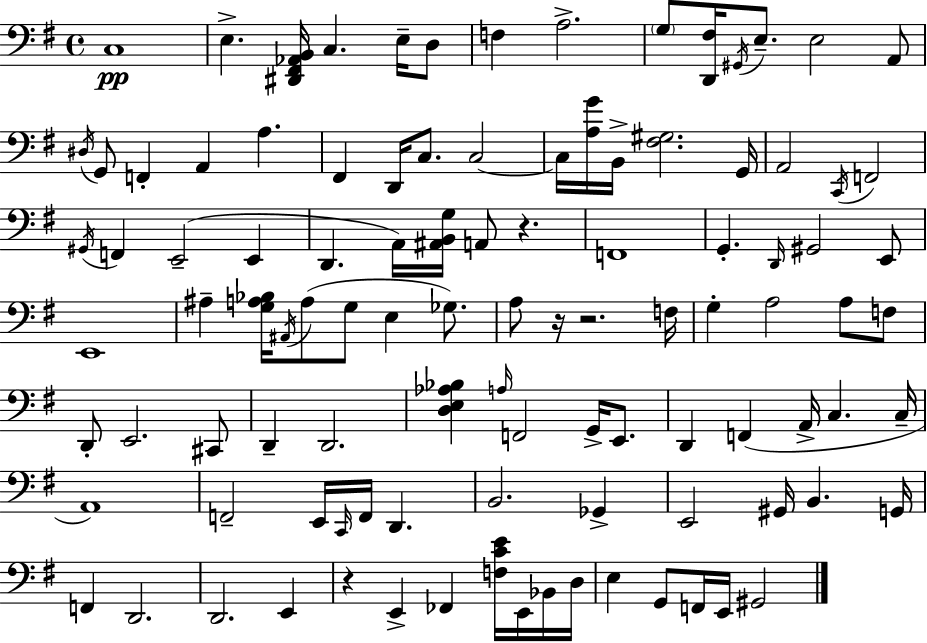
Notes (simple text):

C3/w E3/q. [D#2,F#2,Ab2,B2]/s C3/q. E3/s D3/e F3/q A3/h. G3/e [D2,F#3]/s {G#2/s} E3/e. E3/h A2/e {D#3/s} G2/e F2/q A2/q A3/q. F#2/q D2/s C3/e. C3/h C3/s [A3,G4]/s B2/s [F#3,G#3]/h. G2/s A2/h {C2/s} F2/h {G#2/s} F2/q E2/h E2/q D2/q. A2/s [A#2,B2,G3]/s A2/e R/q. F2/w G2/q. {D2/s} G#2/h E2/e E2/w A#3/q [G3,A3,Bb3]/s {A#2/s} A3/e G3/e E3/q Gb3/e. A3/e R/s R/h. F3/s G3/q A3/h A3/e F3/e D2/e E2/h. C#2/e D2/q D2/h. [D3,E3,Ab3,Bb3]/q {A3/s} F2/h G2/s E2/e. D2/q F2/q A2/s C3/q. C3/s A2/w F2/h E2/s {C2/s} F2/s D2/q. B2/h. Gb2/q E2/h G#2/s B2/q. G2/s F2/q D2/h. D2/h. E2/q R/q E2/q Fb2/q [F3,C4,E4]/s E2/s Bb2/s D3/s E3/q G2/e F2/s E2/s G#2/h